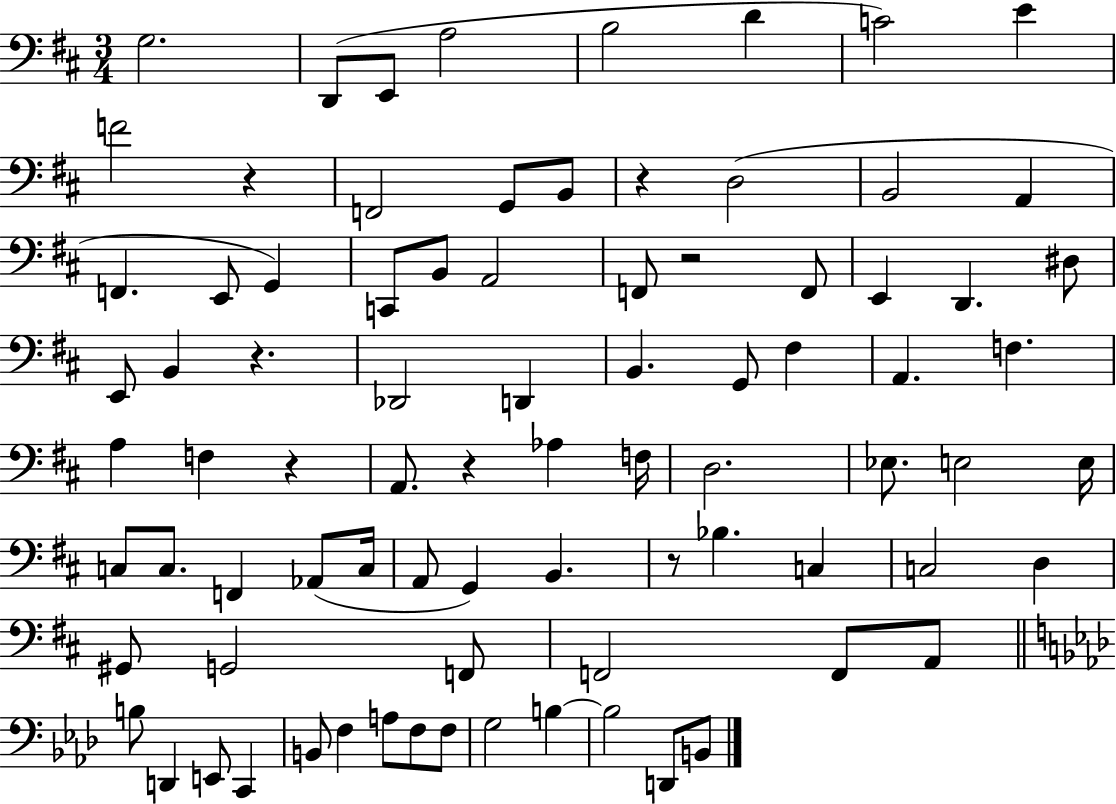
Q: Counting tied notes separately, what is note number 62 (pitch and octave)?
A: A2